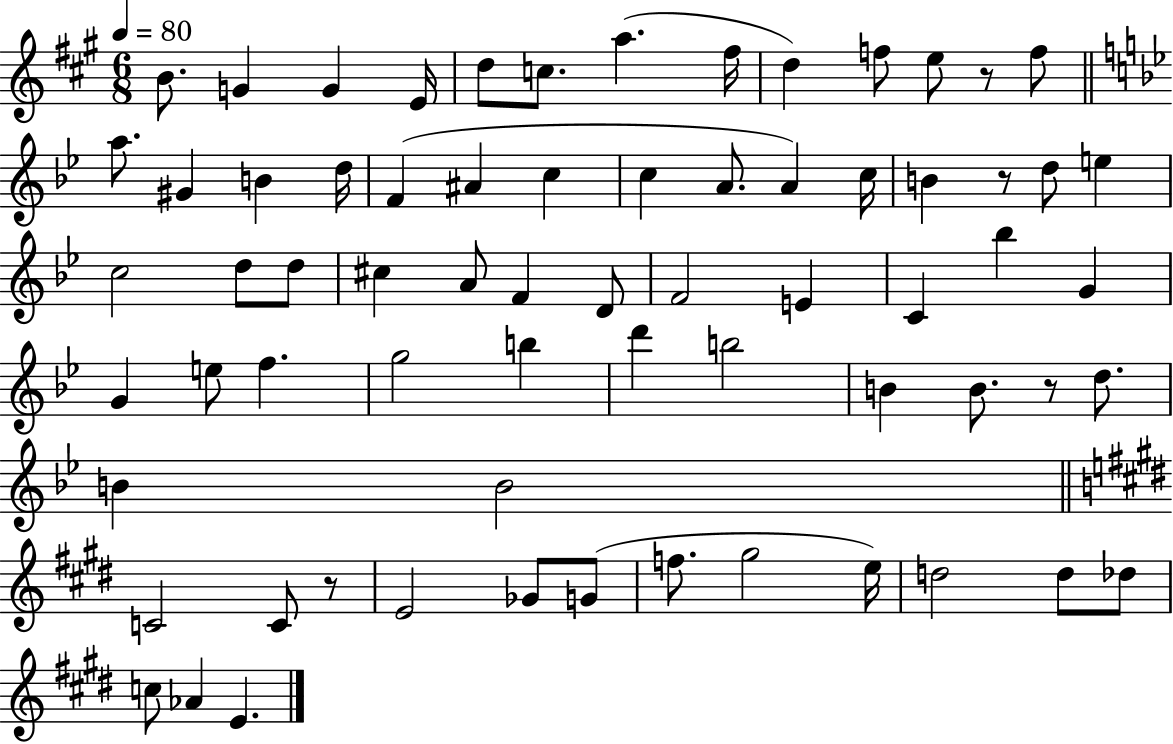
X:1
T:
M:6/8
L:1/8
Q:1/4=80
K:A
B3/2 =G2 =G2 E/2 | d =c3/2 (a3 f/2 | d2) =f e z =f ||
K:Gm
a3/2 ^G2 =B2 d/2 | (F2 ^A2 c2 | c2 A3/2 A2) c/2 | =B2 z d =e2 |
c4 d d | ^c2 A F2 D | F4 =E2 | C2 b2 G2 |
G2 =e f3 | g4 =b2 | d'2 =b4 | =B2 =B3/2 z d3/2 |
=B2 =B4 ||
K:E
=C4 =C z | E4 _G (=G | =f3/2 g4 e/2) | =d4 =d _d |
=c _A2 E3 |]